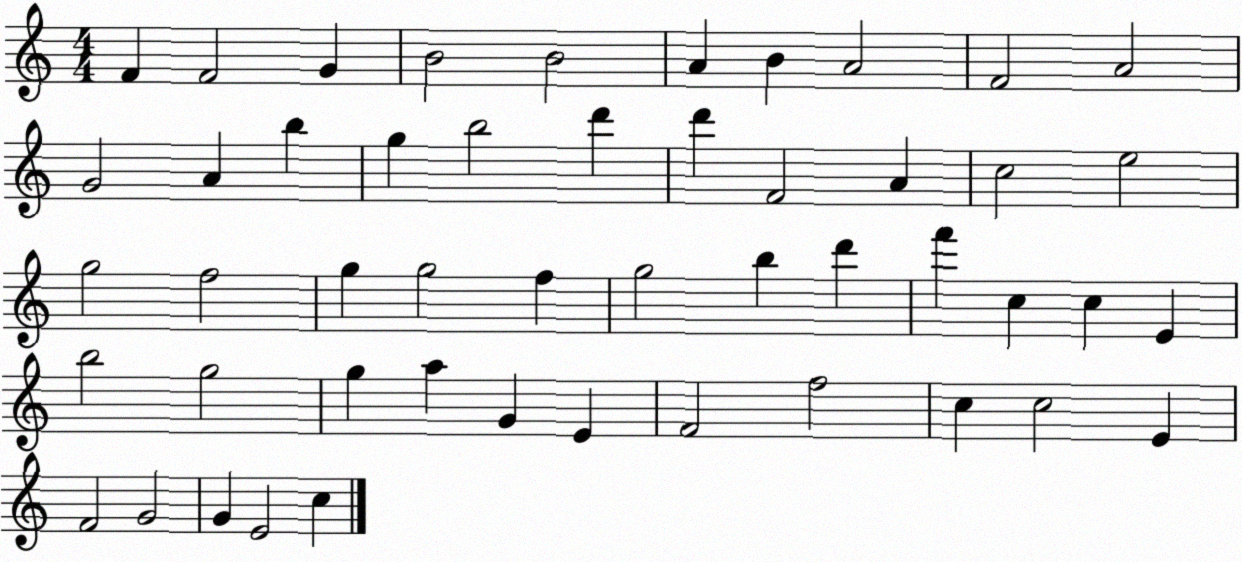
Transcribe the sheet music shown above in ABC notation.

X:1
T:
M:4/4
L:1/8
K:C
F2 F4 G2 | B4 B4 | A2 B2 A4 | F4 A4 |
G4 A2 b2 | g2 b4 d'2 | d'2 F4 A2 | c4 e4 |
g4 f4 | g2 g4 f2 | g4 b2 d'2 | f'2 c2 c2 E2 |
b4 g4 | g2 a2 G2 E2 | F4 f4 | c2 c4 E2 |
F4 G4 | G2 E4 c2 |]